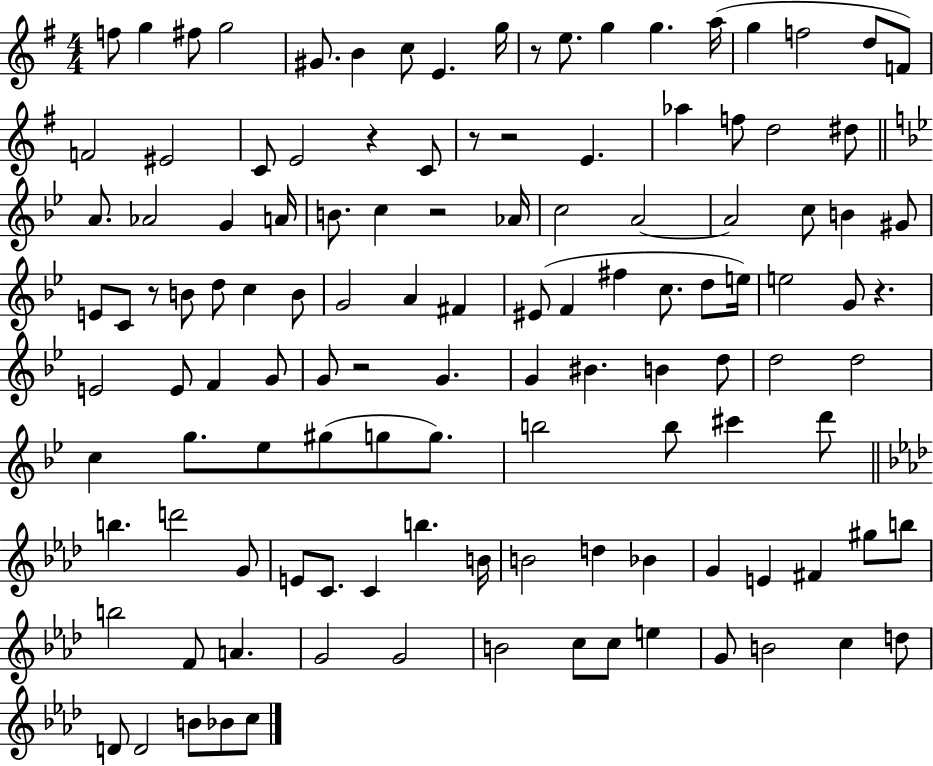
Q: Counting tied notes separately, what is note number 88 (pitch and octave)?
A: B4